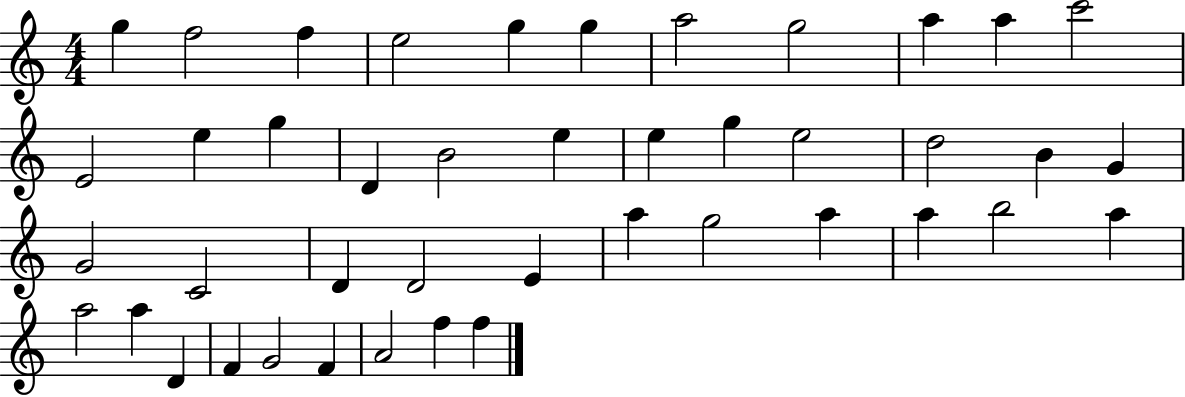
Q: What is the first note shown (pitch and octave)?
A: G5